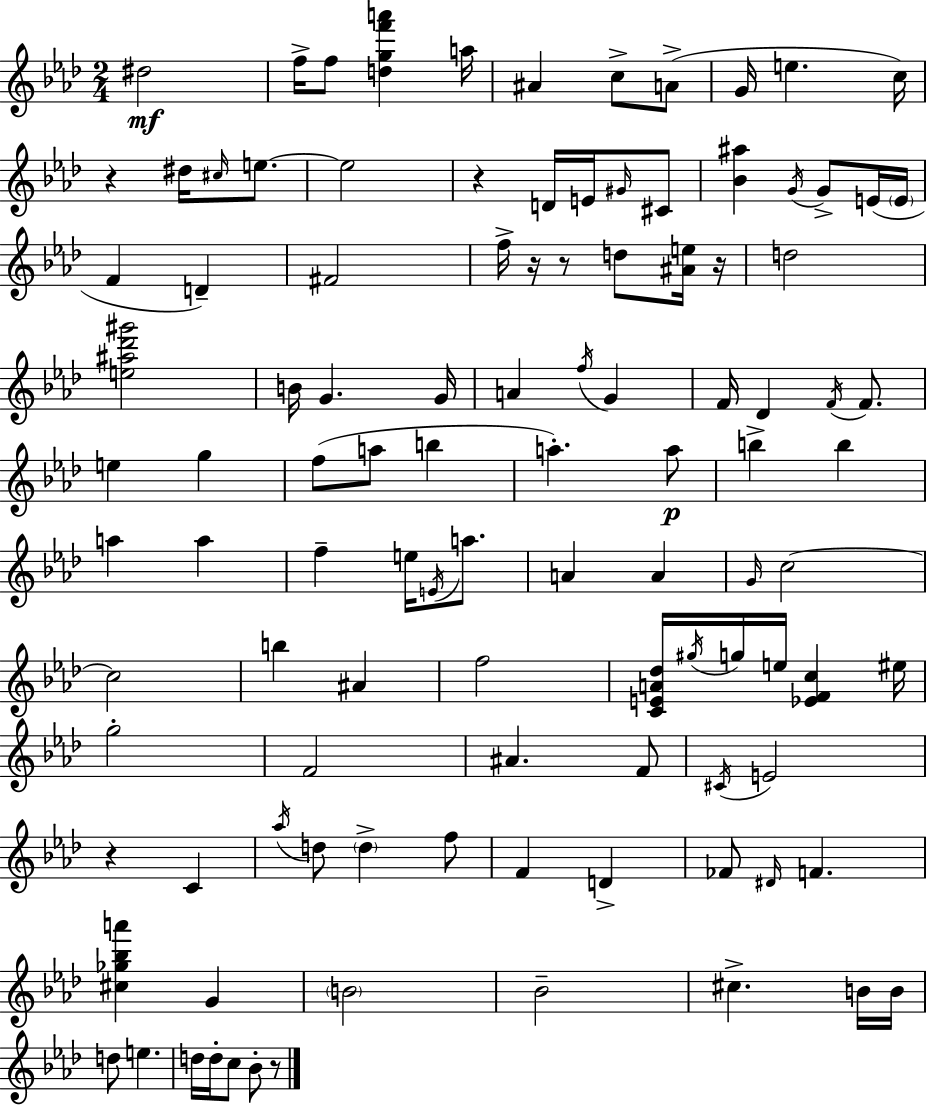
D#5/h F5/s F5/e [D5,G5,F6,A6]/q A5/s A#4/q C5/e A4/e G4/s E5/q. C5/s R/q D#5/s {C#5/s} E5/e. E5/h R/q D4/s E4/s {G#4/s} C#4/e [Bb4,A#5]/q {G4/s} G4/e E4/s E4/s F4/q D4/q F#4/h F5/s R/s R/e D5/e [A#4,E5]/s R/s D5/h [E5,A#5,Db6,G#6]/h B4/s G4/q. G4/s A4/q {F5/s} G4/q F4/s Db4/q {F4/s} F4/e. E5/q G5/q F5/e A5/e B5/q A5/q. A5/e B5/q B5/q A5/q A5/q F5/q E5/s {E4/s} A5/e. A4/q A4/q {G4/s} C5/h C5/h B5/q A#4/q F5/h [C4,E4,A4,Db5]/s {G#5/s} G5/s E5/s [Eb4,F4,C5]/q E#5/s G5/h F4/h A#4/q. F4/e {C#4/s} E4/h R/q C4/q {Ab5/s} D5/e D5/q F5/e F4/q D4/q Fb4/e {D#4/s} F4/q. [C#5,Gb5,Bb5,A6]/q G4/q B4/h Bb4/h C#5/q. B4/s B4/s D5/e E5/q. D5/s D5/s C5/e Bb4/e R/e